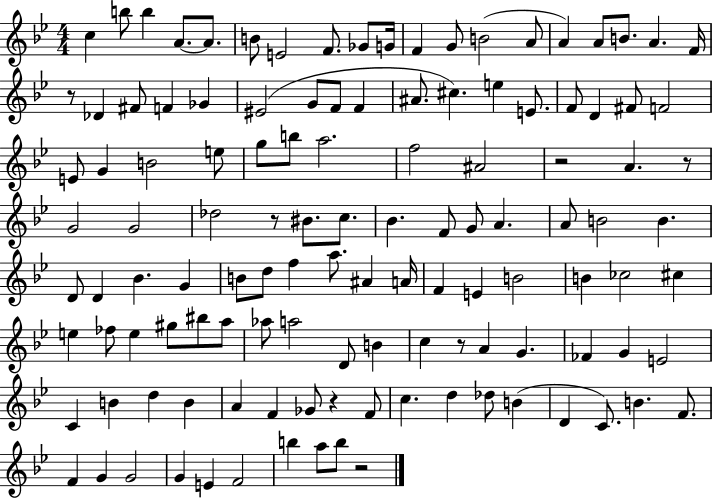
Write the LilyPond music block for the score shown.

{
  \clef treble
  \numericTimeSignature
  \time 4/4
  \key bes \major
  c''4 b''8 b''4 a'8.~ a'8. | b'8 e'2 f'8. ges'8 g'16 | f'4 g'8 b'2( a'8 | a'4) a'8 b'8. a'4. f'16 | \break r8 des'4 fis'8 f'4 ges'4 | eis'2( g'8 f'8 f'4 | ais'8. cis''4.) e''4 e'8. | f'8 d'4 fis'8 f'2 | \break e'8 g'4 b'2 e''8 | g''8 b''8 a''2. | f''2 ais'2 | r2 a'4. r8 | \break g'2 g'2 | des''2 r8 bis'8. c''8. | bes'4. f'8 g'8 a'4. | a'8 b'2 b'4. | \break d'8 d'4 bes'4. g'4 | b'8 d''8 f''4 a''8. ais'4 a'16 | f'4 e'4 b'2 | b'4 ces''2 cis''4 | \break e''4 fes''8 e''4 gis''8 bis''8 a''8 | aes''8 a''2 d'8 b'4 | c''4 r8 a'4 g'4. | fes'4 g'4 e'2 | \break c'4 b'4 d''4 b'4 | a'4 f'4 ges'8 r4 f'8 | c''4. d''4 des''8 b'4( | d'4 c'8.) b'4. f'8. | \break f'4 g'4 g'2 | g'4 e'4 f'2 | b''4 a''8 b''8 r2 | \bar "|."
}